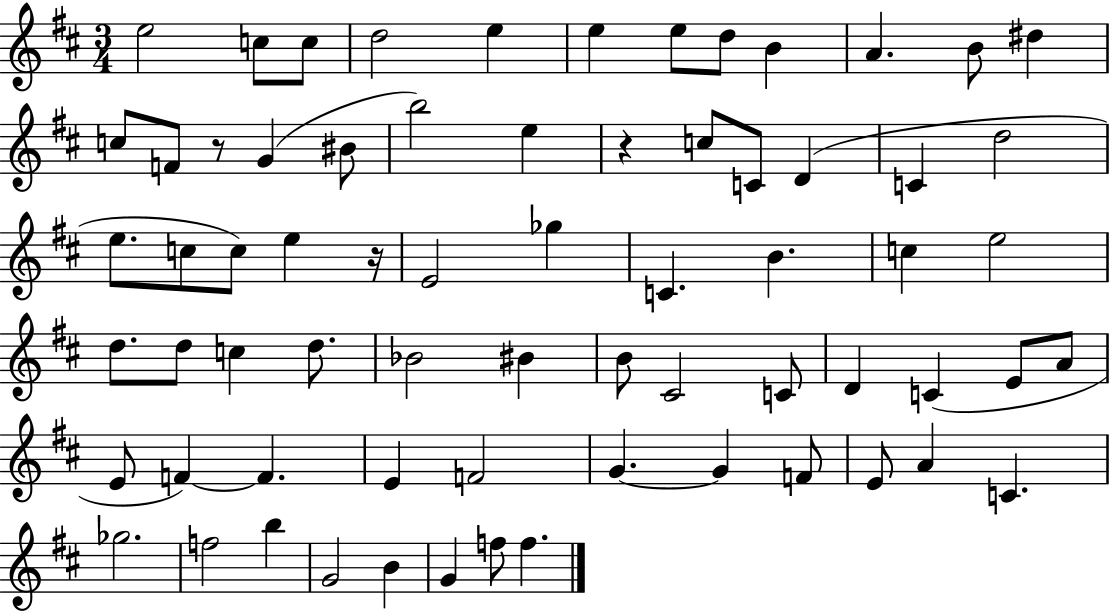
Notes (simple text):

E5/h C5/e C5/e D5/h E5/q E5/q E5/e D5/e B4/q A4/q. B4/e D#5/q C5/e F4/e R/e G4/q B#4/e B5/h E5/q R/q C5/e C4/e D4/q C4/q D5/h E5/e. C5/e C5/e E5/q R/s E4/h Gb5/q C4/q. B4/q. C5/q E5/h D5/e. D5/e C5/q D5/e. Bb4/h B#4/q B4/e C#4/h C4/e D4/q C4/q E4/e A4/e E4/e F4/q F4/q. E4/q F4/h G4/q. G4/q F4/e E4/e A4/q C4/q. Gb5/h. F5/h B5/q G4/h B4/q G4/q F5/e F5/q.